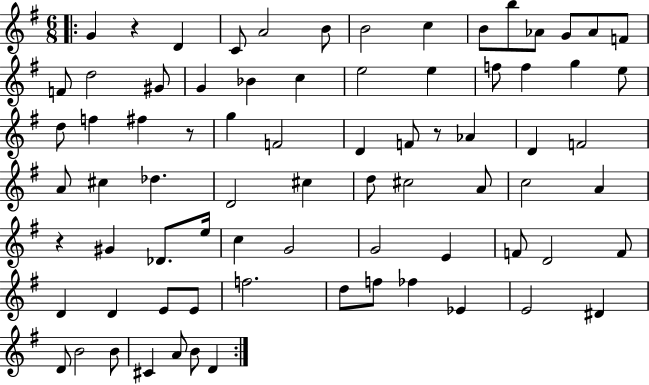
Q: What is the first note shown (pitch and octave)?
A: G4